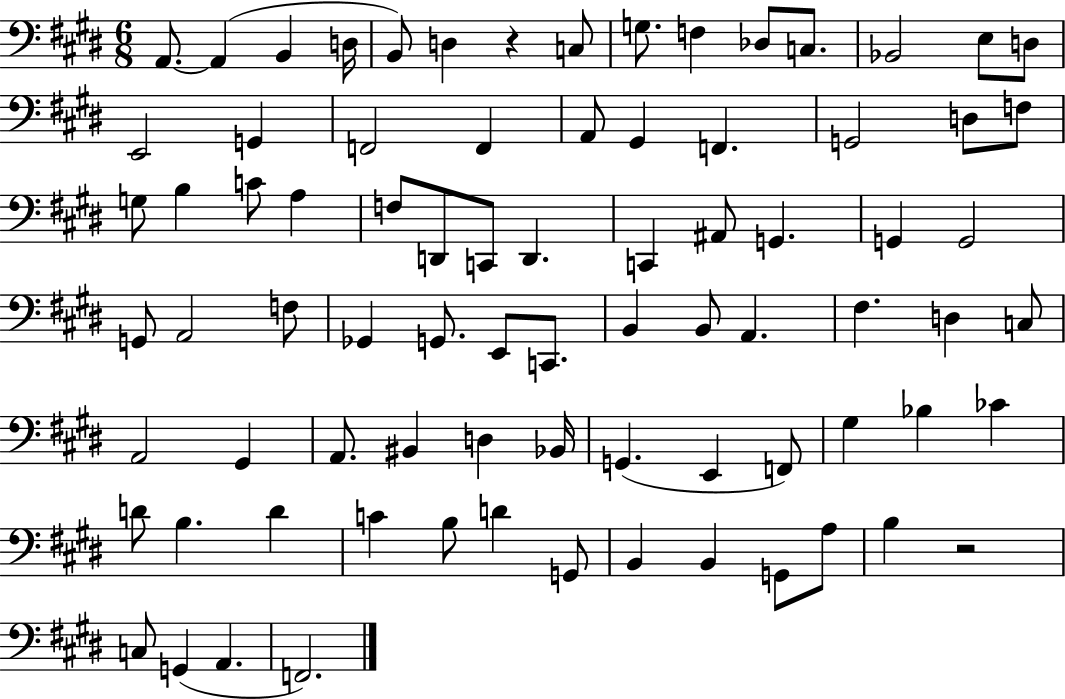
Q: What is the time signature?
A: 6/8